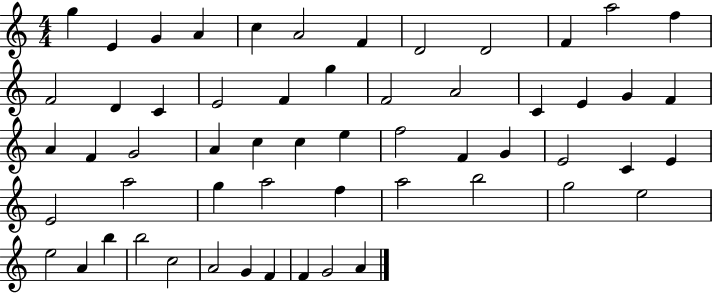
{
  \clef treble
  \numericTimeSignature
  \time 4/4
  \key c \major
  g''4 e'4 g'4 a'4 | c''4 a'2 f'4 | d'2 d'2 | f'4 a''2 f''4 | \break f'2 d'4 c'4 | e'2 f'4 g''4 | f'2 a'2 | c'4 e'4 g'4 f'4 | \break a'4 f'4 g'2 | a'4 c''4 c''4 e''4 | f''2 f'4 g'4 | e'2 c'4 e'4 | \break e'2 a''2 | g''4 a''2 f''4 | a''2 b''2 | g''2 e''2 | \break e''2 a'4 b''4 | b''2 c''2 | a'2 g'4 f'4 | f'4 g'2 a'4 | \break \bar "|."
}